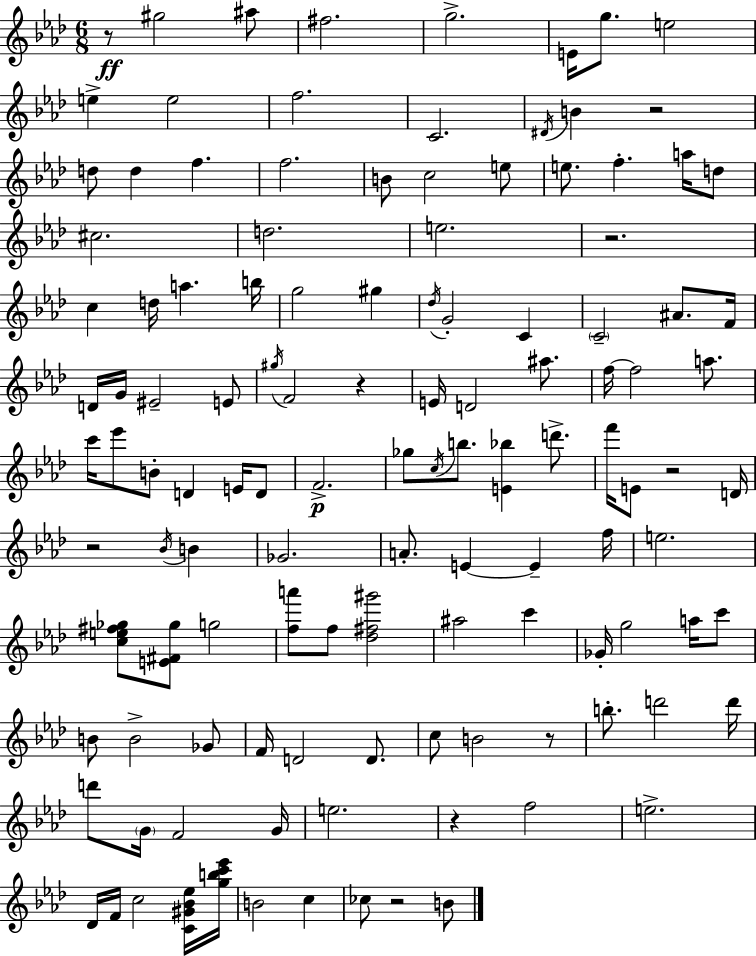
R/e G#5/h A#5/e F#5/h. G5/h. E4/s G5/e. E5/h E5/q E5/h F5/h. C4/h. {D#4/s} B4/q R/h D5/e D5/q F5/q. F5/h. B4/e C5/h E5/e E5/e. F5/q. A5/s D5/e C#5/h. D5/h. E5/h. R/h. C5/q D5/s A5/q. B5/s G5/h G#5/q {Db5/s} G4/h C4/q C4/h A#4/e. F4/s D4/s G4/s E#4/h E4/e {G#5/s} F4/h R/q E4/s D4/h A#5/e. F5/s F5/h A5/e. C6/s Eb6/e B4/e D4/q E4/s D4/e F4/h. Gb5/e {C5/s} B5/e. [E4,Bb5]/q D6/e. F6/s E4/e R/h D4/s R/h {Bb4/s} B4/q Gb4/h. A4/e. E4/q E4/q F5/s E5/h. [C5,E5,F#5,Gb5]/e [E4,F#4,Gb5]/e G5/h [F5,A6]/e F5/e [Db5,F#5,G#6]/h A#5/h C6/q Gb4/s G5/h A5/s C6/e B4/e B4/h Gb4/e F4/s D4/h D4/e. C5/e B4/h R/e B5/e. D6/h D6/s D6/e G4/s F4/h G4/s E5/h. R/q F5/h E5/h. Db4/s F4/s C5/h [C4,G#4,Bb4,Eb5]/s [G5,B5,C6,Eb6]/s B4/h C5/q Cb5/e R/h B4/e